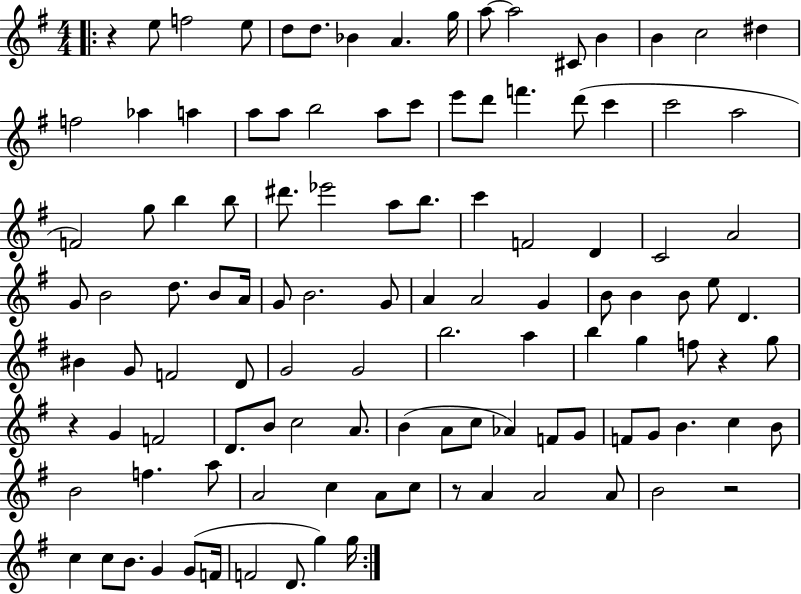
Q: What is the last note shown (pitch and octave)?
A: G5